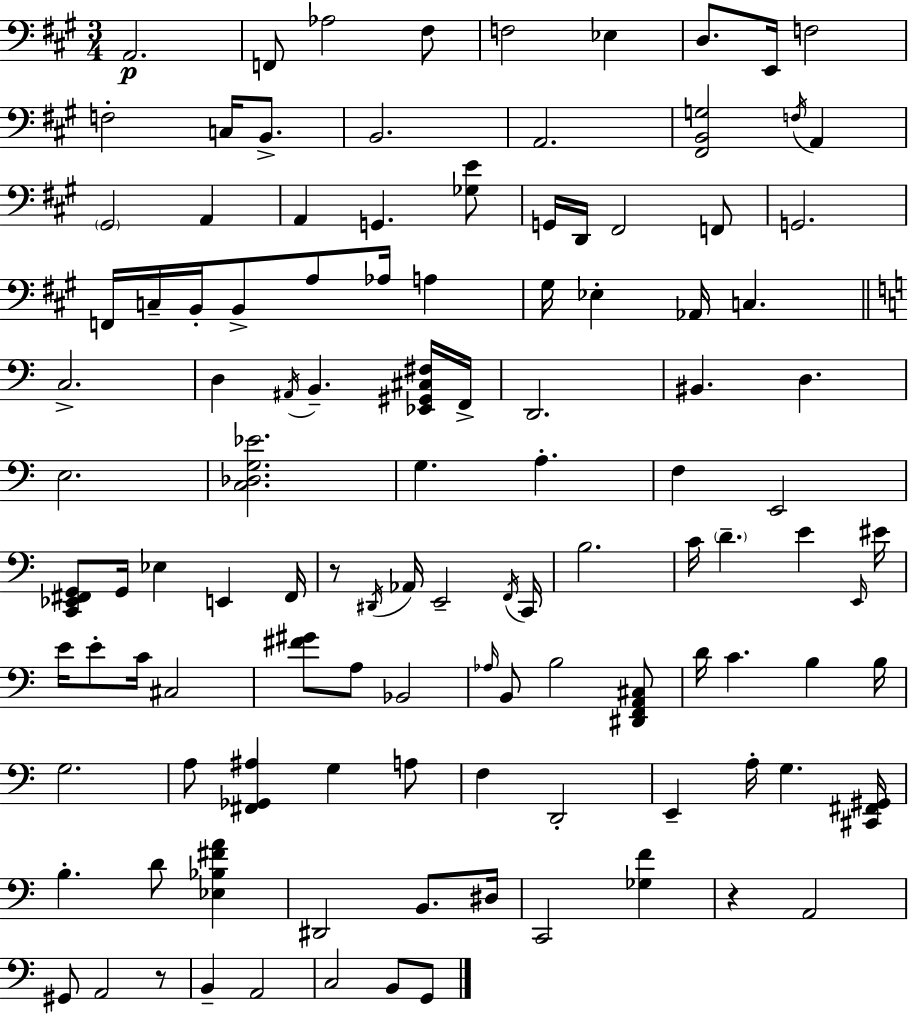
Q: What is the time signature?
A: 3/4